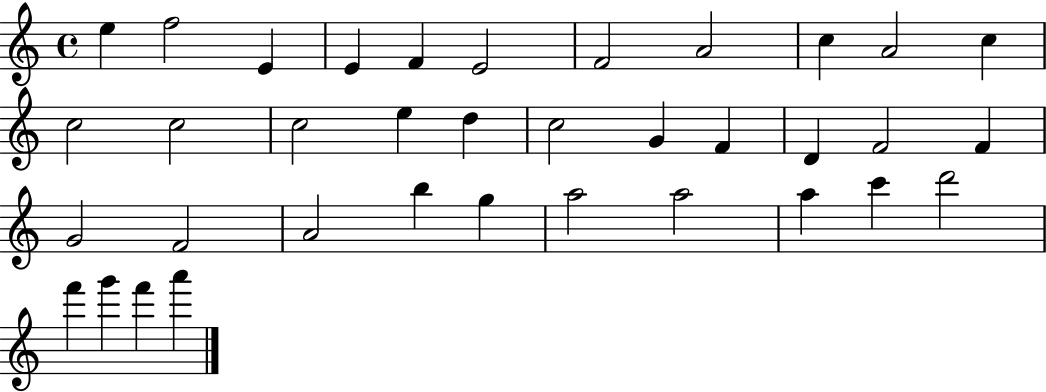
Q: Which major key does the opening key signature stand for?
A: C major